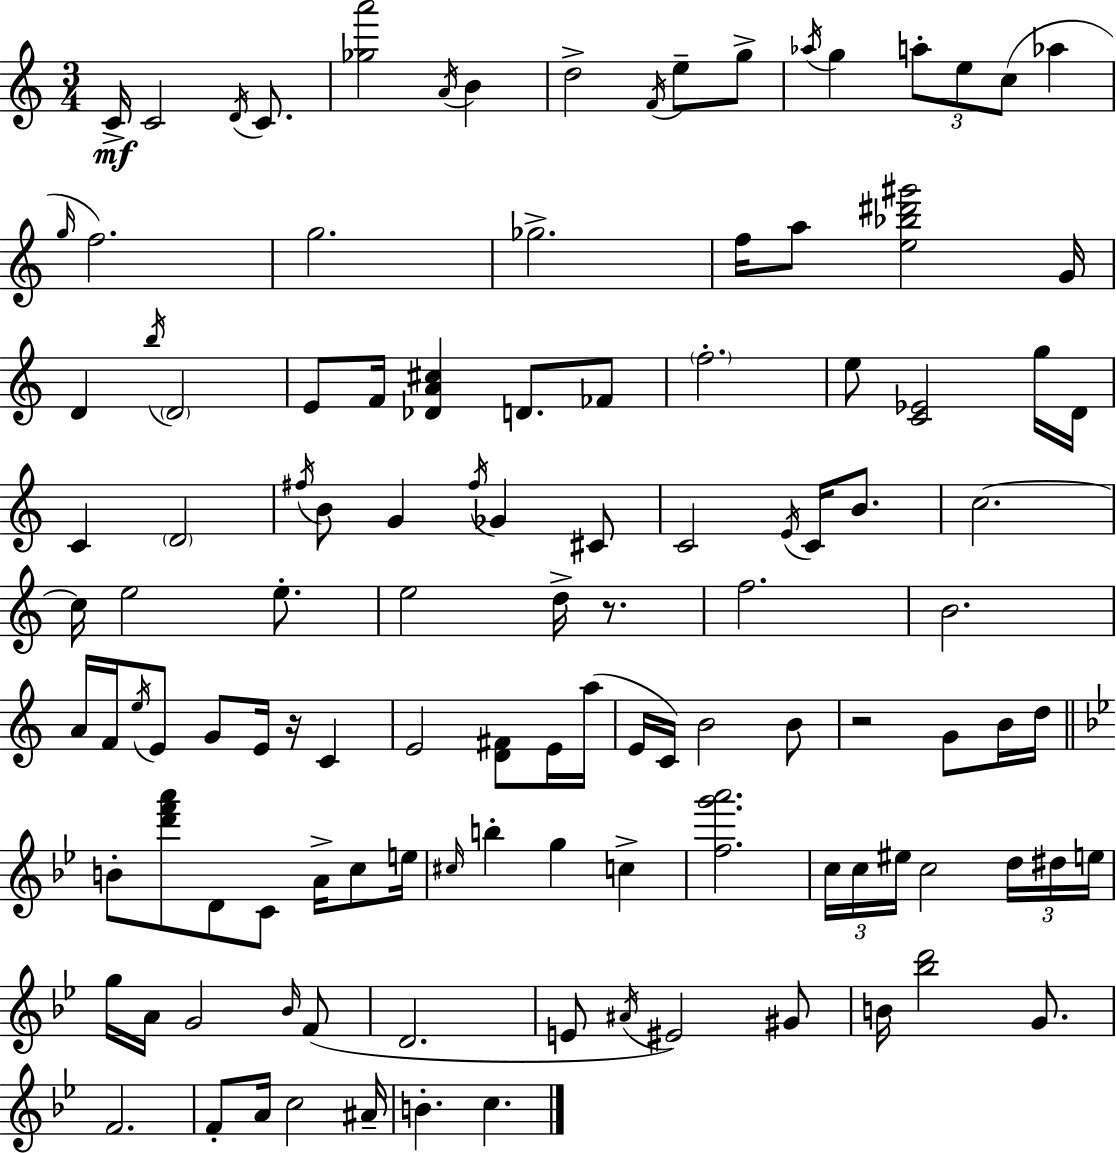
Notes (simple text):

C4/s C4/h {D4/s} C4/e. [Gb5,A6]/h {A4/s} B4/q D5/h {F4/s} E5/e G5/e {Ab5/s} G5/q 3(A5/e E5/e C5/e) Ab5/q {G5/s} F5/h. G5/h. Gb5/h. F5/s A5/e [E5,Bb5,D#6,G#6]/h G4/s D4/q {B5/s} D4/h E4/e F4/s [Db4,A4,C#5]/q D4/e. Fb4/e F5/h. E5/e [C4,Eb4]/h G5/s D4/s C4/q D4/h {F#5/s} B4/e G4/q {F#5/s} Gb4/q C#4/e C4/h {E4/s} C4/s B4/e. C5/h. C5/s E5/h E5/e. E5/h D5/s R/e. F5/h. B4/h. A4/s F4/s {E5/s} E4/e G4/e E4/s R/s C4/q E4/h [D4,F#4]/e E4/s A5/s E4/s C4/s B4/h B4/e R/h G4/e B4/s D5/s B4/e [D6,F6,A6]/e D4/e C4/e A4/s C5/e E5/s {C#5/s} B5/q G5/q C5/q [F5,G6,A6]/h. 3(C5/s C5/s E#5/s) C5/h 3(D5/s D#5/s E5/s) G5/s A4/s G4/h {Bb4/s} F4/e D4/h. E4/e {A#4/s} E#4/h G#4/e B4/s [Bb5,D6]/h G4/e. F4/h. F4/e A4/s C5/h A#4/s B4/q. C5/q.